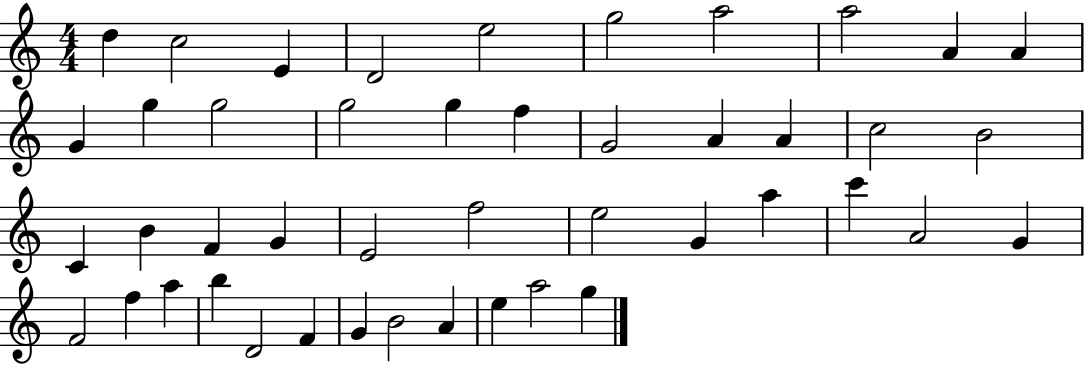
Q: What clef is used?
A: treble